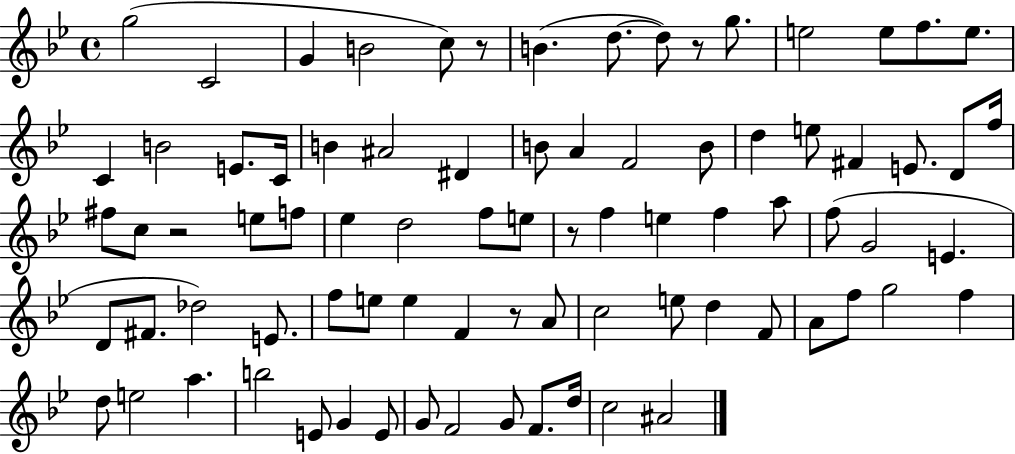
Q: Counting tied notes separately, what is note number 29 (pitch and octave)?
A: D4